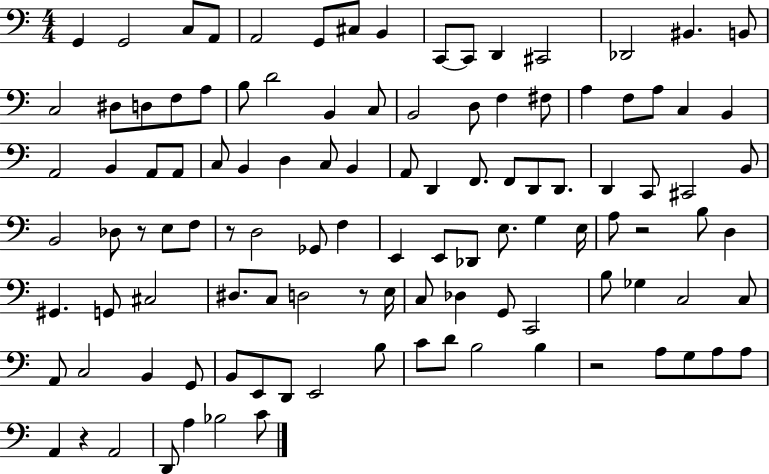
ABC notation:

X:1
T:
M:4/4
L:1/8
K:C clef=bass
G,,2 G,,4 C, A,, | A,,4 G,, ^C, B,,2 | C,,- C,, D,,2 ^C,,4 | _D,,4 ^B,,3 =B,, |
C,4 ^D, =D, F, A, | B, D4 B,,2 C, | B,,4 D, F,2 ^F, | A,2 F, A, C,2 B,,2 |
A,,4 B,,2 A,, A,, | C, B,,2 D,2 C, B,,2 | A,, D,,2 F,,3/2 F,, D,, D,,3/2 | D,,2 C,, ^C,,4 B,, |
B,,4 _D, z E, F, | z D,4 _G,, F,2 | E,,2 E,, _D,, E,3/2 G,2 E,/2 | A, z4 B, D,2 |
^G,,3 =G,, ^C,4 | ^D,3/2 C, =D,4 z E,/2 | C, _D,2 G,, C,,4 | B, _G,2 C,4 C, |
A,, C,4 B,,2 G,, | B,, E,, D,, E,,4 B, | C D B,4 B,2 | z4 A, G, A, A, |
A,,2 z2 A,,4 | D,, A,2 _B,4 C |]